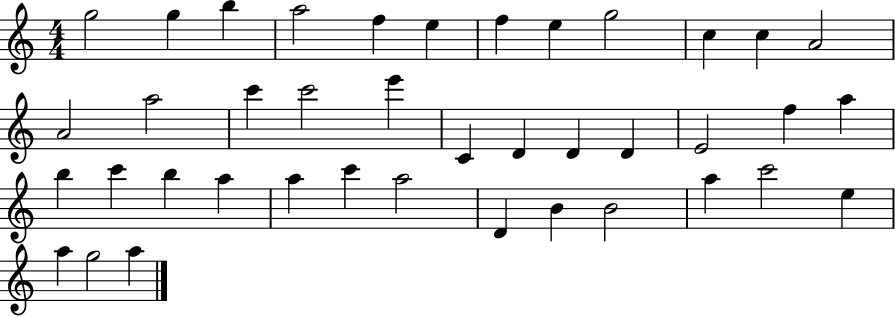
G5/h G5/q B5/q A5/h F5/q E5/q F5/q E5/q G5/h C5/q C5/q A4/h A4/h A5/h C6/q C6/h E6/q C4/q D4/q D4/q D4/q E4/h F5/q A5/q B5/q C6/q B5/q A5/q A5/q C6/q A5/h D4/q B4/q B4/h A5/q C6/h E5/q A5/q G5/h A5/q